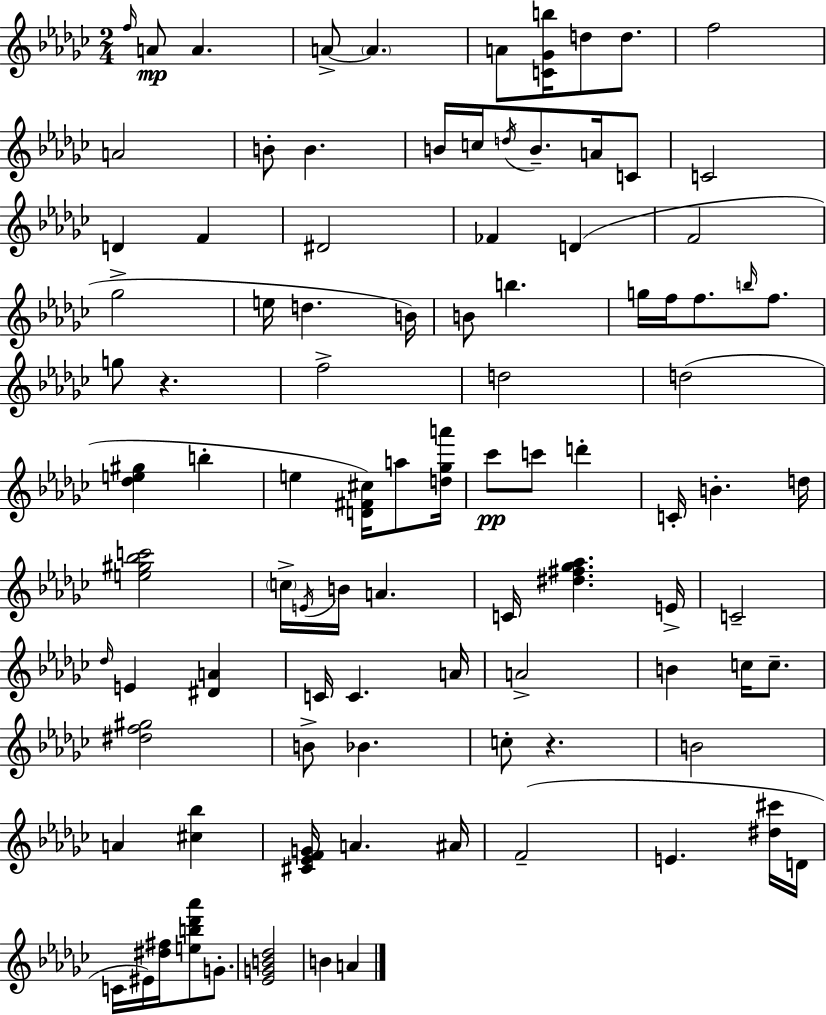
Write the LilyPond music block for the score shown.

{
  \clef treble
  \numericTimeSignature
  \time 2/4
  \key ees \minor
  \grace { f''16 }\mp a'8 a'4. | a'8->~ \parenthesize a'4. | a'8 <c' ges' b''>16 d''8 d''8. | f''2 | \break a'2 | b'8-. b'4. | b'16 c''16 \acciaccatura { d''16 } b'8.-- a'16 c'8 | c'2 | \break d'4 f'4 | dis'2 | fes'4 d'4( | f'2 | \break ges''2-> | e''16 d''4. b'16) | b'8 b''4. | g''16 f''16 f''8. \grace { b''16 } f''8. | \break g''8 r4. | f''2-> | d''2 | d''2( | \break <des'' e'' gis''>4 b''4-. | e''4 <d' fis' cis''>16) a''8 <d'' ges'' a'''>16 | ces'''8\pp c'''8 d'''4-. | c'16-. b'4.-. d''16 | \break <e'' gis'' bes'' c'''>2 | \parenthesize c''16-> \acciaccatura { e'16 } b'16 a'4. | c'16 <dis'' fis'' ges'' aes''>4. e'16-> | c'2-- | \break \grace { des''16 } e'4 <dis' a'>4 | c'16 c'4. a'16 | a'2-> | b'4 c''16 c''8.-- | \break <dis'' f'' gis''>2 | b'8-> bes'4. | c''8-. r4. | b'2 | \break a'4 <cis'' bes''>4 | <cis' ees' f' g'>16 a'4. ais'16 | f'2--( | e'4. <dis'' cis'''>16 d'16 | \break c'16 eis'16) <dis'' fis''>16 <e'' b'' des''' aes'''>8 g'8.-. | <ees' g' b' des''>2 | b'4 a'4 | \bar "|."
}